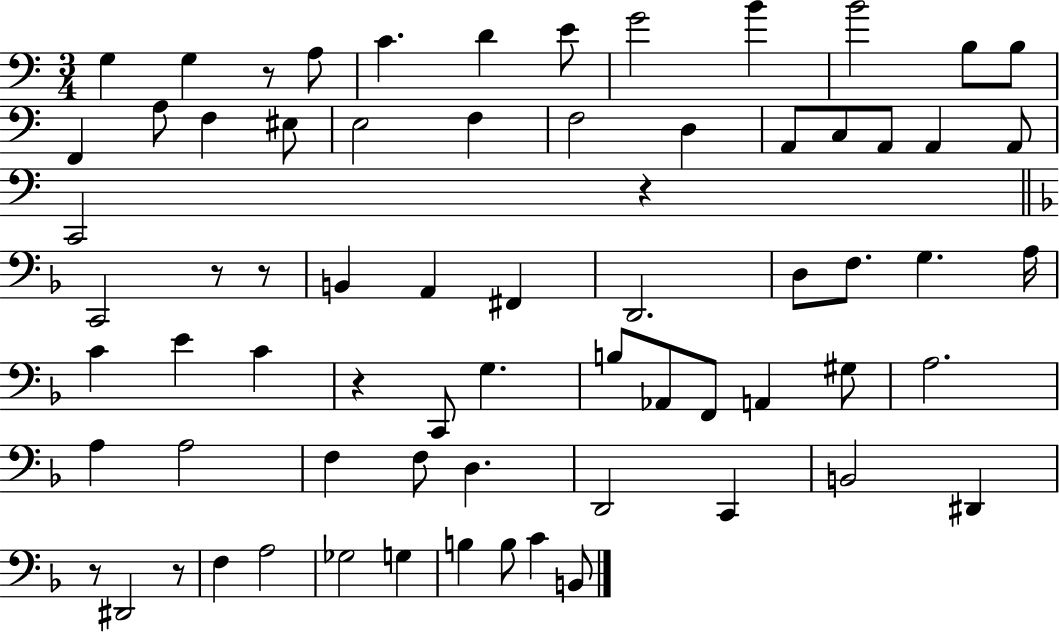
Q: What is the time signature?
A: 3/4